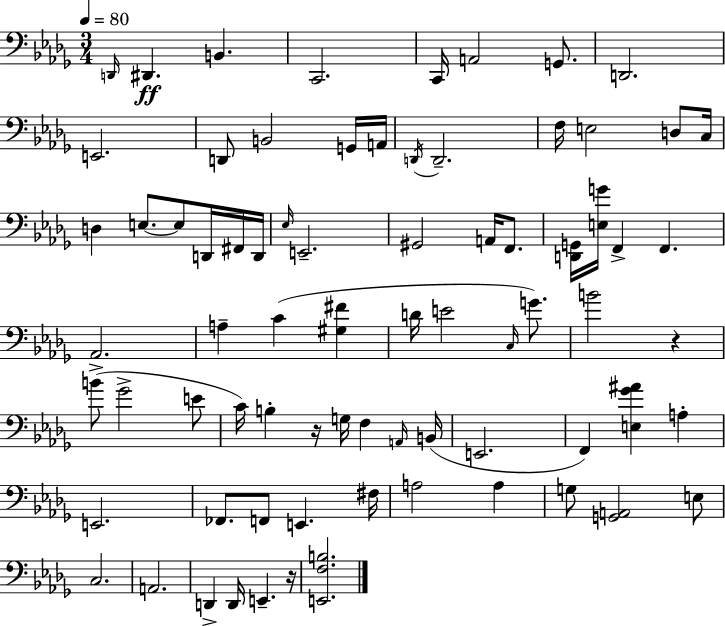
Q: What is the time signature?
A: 3/4